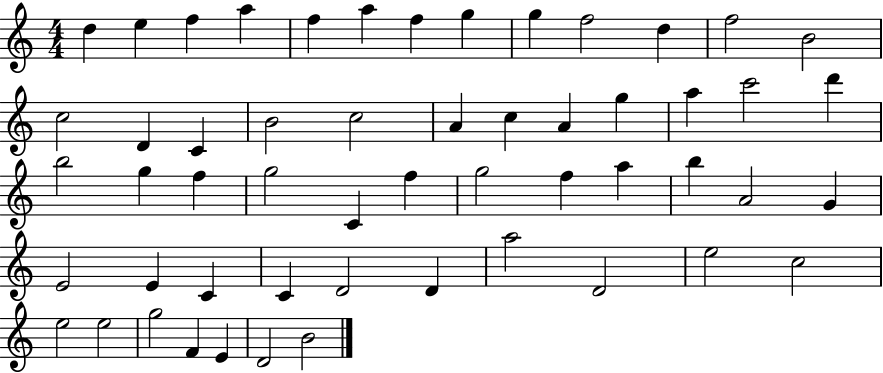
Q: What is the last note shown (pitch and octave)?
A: B4